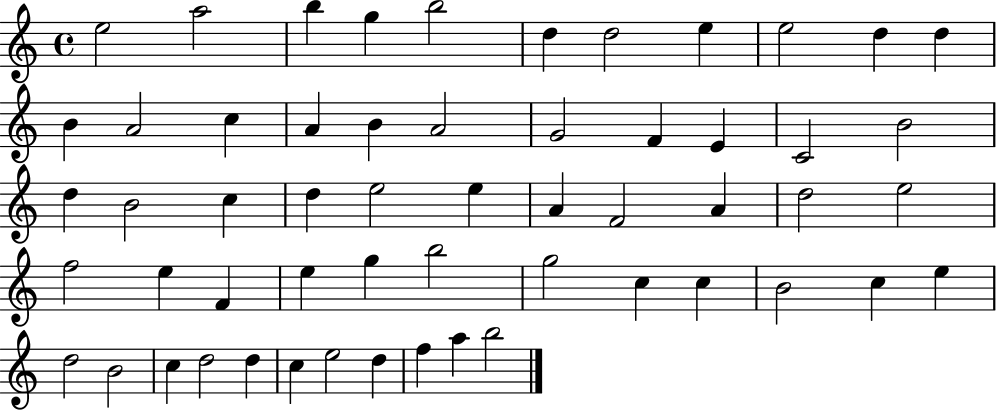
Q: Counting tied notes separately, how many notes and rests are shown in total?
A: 56